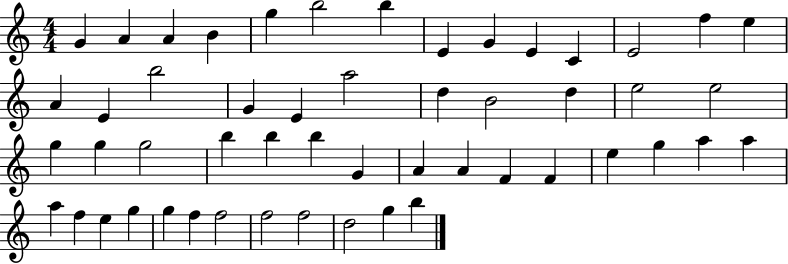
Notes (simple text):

G4/q A4/q A4/q B4/q G5/q B5/h B5/q E4/q G4/q E4/q C4/q E4/h F5/q E5/q A4/q E4/q B5/h G4/q E4/q A5/h D5/q B4/h D5/q E5/h E5/h G5/q G5/q G5/h B5/q B5/q B5/q G4/q A4/q A4/q F4/q F4/q E5/q G5/q A5/q A5/q A5/q F5/q E5/q G5/q G5/q F5/q F5/h F5/h F5/h D5/h G5/q B5/q